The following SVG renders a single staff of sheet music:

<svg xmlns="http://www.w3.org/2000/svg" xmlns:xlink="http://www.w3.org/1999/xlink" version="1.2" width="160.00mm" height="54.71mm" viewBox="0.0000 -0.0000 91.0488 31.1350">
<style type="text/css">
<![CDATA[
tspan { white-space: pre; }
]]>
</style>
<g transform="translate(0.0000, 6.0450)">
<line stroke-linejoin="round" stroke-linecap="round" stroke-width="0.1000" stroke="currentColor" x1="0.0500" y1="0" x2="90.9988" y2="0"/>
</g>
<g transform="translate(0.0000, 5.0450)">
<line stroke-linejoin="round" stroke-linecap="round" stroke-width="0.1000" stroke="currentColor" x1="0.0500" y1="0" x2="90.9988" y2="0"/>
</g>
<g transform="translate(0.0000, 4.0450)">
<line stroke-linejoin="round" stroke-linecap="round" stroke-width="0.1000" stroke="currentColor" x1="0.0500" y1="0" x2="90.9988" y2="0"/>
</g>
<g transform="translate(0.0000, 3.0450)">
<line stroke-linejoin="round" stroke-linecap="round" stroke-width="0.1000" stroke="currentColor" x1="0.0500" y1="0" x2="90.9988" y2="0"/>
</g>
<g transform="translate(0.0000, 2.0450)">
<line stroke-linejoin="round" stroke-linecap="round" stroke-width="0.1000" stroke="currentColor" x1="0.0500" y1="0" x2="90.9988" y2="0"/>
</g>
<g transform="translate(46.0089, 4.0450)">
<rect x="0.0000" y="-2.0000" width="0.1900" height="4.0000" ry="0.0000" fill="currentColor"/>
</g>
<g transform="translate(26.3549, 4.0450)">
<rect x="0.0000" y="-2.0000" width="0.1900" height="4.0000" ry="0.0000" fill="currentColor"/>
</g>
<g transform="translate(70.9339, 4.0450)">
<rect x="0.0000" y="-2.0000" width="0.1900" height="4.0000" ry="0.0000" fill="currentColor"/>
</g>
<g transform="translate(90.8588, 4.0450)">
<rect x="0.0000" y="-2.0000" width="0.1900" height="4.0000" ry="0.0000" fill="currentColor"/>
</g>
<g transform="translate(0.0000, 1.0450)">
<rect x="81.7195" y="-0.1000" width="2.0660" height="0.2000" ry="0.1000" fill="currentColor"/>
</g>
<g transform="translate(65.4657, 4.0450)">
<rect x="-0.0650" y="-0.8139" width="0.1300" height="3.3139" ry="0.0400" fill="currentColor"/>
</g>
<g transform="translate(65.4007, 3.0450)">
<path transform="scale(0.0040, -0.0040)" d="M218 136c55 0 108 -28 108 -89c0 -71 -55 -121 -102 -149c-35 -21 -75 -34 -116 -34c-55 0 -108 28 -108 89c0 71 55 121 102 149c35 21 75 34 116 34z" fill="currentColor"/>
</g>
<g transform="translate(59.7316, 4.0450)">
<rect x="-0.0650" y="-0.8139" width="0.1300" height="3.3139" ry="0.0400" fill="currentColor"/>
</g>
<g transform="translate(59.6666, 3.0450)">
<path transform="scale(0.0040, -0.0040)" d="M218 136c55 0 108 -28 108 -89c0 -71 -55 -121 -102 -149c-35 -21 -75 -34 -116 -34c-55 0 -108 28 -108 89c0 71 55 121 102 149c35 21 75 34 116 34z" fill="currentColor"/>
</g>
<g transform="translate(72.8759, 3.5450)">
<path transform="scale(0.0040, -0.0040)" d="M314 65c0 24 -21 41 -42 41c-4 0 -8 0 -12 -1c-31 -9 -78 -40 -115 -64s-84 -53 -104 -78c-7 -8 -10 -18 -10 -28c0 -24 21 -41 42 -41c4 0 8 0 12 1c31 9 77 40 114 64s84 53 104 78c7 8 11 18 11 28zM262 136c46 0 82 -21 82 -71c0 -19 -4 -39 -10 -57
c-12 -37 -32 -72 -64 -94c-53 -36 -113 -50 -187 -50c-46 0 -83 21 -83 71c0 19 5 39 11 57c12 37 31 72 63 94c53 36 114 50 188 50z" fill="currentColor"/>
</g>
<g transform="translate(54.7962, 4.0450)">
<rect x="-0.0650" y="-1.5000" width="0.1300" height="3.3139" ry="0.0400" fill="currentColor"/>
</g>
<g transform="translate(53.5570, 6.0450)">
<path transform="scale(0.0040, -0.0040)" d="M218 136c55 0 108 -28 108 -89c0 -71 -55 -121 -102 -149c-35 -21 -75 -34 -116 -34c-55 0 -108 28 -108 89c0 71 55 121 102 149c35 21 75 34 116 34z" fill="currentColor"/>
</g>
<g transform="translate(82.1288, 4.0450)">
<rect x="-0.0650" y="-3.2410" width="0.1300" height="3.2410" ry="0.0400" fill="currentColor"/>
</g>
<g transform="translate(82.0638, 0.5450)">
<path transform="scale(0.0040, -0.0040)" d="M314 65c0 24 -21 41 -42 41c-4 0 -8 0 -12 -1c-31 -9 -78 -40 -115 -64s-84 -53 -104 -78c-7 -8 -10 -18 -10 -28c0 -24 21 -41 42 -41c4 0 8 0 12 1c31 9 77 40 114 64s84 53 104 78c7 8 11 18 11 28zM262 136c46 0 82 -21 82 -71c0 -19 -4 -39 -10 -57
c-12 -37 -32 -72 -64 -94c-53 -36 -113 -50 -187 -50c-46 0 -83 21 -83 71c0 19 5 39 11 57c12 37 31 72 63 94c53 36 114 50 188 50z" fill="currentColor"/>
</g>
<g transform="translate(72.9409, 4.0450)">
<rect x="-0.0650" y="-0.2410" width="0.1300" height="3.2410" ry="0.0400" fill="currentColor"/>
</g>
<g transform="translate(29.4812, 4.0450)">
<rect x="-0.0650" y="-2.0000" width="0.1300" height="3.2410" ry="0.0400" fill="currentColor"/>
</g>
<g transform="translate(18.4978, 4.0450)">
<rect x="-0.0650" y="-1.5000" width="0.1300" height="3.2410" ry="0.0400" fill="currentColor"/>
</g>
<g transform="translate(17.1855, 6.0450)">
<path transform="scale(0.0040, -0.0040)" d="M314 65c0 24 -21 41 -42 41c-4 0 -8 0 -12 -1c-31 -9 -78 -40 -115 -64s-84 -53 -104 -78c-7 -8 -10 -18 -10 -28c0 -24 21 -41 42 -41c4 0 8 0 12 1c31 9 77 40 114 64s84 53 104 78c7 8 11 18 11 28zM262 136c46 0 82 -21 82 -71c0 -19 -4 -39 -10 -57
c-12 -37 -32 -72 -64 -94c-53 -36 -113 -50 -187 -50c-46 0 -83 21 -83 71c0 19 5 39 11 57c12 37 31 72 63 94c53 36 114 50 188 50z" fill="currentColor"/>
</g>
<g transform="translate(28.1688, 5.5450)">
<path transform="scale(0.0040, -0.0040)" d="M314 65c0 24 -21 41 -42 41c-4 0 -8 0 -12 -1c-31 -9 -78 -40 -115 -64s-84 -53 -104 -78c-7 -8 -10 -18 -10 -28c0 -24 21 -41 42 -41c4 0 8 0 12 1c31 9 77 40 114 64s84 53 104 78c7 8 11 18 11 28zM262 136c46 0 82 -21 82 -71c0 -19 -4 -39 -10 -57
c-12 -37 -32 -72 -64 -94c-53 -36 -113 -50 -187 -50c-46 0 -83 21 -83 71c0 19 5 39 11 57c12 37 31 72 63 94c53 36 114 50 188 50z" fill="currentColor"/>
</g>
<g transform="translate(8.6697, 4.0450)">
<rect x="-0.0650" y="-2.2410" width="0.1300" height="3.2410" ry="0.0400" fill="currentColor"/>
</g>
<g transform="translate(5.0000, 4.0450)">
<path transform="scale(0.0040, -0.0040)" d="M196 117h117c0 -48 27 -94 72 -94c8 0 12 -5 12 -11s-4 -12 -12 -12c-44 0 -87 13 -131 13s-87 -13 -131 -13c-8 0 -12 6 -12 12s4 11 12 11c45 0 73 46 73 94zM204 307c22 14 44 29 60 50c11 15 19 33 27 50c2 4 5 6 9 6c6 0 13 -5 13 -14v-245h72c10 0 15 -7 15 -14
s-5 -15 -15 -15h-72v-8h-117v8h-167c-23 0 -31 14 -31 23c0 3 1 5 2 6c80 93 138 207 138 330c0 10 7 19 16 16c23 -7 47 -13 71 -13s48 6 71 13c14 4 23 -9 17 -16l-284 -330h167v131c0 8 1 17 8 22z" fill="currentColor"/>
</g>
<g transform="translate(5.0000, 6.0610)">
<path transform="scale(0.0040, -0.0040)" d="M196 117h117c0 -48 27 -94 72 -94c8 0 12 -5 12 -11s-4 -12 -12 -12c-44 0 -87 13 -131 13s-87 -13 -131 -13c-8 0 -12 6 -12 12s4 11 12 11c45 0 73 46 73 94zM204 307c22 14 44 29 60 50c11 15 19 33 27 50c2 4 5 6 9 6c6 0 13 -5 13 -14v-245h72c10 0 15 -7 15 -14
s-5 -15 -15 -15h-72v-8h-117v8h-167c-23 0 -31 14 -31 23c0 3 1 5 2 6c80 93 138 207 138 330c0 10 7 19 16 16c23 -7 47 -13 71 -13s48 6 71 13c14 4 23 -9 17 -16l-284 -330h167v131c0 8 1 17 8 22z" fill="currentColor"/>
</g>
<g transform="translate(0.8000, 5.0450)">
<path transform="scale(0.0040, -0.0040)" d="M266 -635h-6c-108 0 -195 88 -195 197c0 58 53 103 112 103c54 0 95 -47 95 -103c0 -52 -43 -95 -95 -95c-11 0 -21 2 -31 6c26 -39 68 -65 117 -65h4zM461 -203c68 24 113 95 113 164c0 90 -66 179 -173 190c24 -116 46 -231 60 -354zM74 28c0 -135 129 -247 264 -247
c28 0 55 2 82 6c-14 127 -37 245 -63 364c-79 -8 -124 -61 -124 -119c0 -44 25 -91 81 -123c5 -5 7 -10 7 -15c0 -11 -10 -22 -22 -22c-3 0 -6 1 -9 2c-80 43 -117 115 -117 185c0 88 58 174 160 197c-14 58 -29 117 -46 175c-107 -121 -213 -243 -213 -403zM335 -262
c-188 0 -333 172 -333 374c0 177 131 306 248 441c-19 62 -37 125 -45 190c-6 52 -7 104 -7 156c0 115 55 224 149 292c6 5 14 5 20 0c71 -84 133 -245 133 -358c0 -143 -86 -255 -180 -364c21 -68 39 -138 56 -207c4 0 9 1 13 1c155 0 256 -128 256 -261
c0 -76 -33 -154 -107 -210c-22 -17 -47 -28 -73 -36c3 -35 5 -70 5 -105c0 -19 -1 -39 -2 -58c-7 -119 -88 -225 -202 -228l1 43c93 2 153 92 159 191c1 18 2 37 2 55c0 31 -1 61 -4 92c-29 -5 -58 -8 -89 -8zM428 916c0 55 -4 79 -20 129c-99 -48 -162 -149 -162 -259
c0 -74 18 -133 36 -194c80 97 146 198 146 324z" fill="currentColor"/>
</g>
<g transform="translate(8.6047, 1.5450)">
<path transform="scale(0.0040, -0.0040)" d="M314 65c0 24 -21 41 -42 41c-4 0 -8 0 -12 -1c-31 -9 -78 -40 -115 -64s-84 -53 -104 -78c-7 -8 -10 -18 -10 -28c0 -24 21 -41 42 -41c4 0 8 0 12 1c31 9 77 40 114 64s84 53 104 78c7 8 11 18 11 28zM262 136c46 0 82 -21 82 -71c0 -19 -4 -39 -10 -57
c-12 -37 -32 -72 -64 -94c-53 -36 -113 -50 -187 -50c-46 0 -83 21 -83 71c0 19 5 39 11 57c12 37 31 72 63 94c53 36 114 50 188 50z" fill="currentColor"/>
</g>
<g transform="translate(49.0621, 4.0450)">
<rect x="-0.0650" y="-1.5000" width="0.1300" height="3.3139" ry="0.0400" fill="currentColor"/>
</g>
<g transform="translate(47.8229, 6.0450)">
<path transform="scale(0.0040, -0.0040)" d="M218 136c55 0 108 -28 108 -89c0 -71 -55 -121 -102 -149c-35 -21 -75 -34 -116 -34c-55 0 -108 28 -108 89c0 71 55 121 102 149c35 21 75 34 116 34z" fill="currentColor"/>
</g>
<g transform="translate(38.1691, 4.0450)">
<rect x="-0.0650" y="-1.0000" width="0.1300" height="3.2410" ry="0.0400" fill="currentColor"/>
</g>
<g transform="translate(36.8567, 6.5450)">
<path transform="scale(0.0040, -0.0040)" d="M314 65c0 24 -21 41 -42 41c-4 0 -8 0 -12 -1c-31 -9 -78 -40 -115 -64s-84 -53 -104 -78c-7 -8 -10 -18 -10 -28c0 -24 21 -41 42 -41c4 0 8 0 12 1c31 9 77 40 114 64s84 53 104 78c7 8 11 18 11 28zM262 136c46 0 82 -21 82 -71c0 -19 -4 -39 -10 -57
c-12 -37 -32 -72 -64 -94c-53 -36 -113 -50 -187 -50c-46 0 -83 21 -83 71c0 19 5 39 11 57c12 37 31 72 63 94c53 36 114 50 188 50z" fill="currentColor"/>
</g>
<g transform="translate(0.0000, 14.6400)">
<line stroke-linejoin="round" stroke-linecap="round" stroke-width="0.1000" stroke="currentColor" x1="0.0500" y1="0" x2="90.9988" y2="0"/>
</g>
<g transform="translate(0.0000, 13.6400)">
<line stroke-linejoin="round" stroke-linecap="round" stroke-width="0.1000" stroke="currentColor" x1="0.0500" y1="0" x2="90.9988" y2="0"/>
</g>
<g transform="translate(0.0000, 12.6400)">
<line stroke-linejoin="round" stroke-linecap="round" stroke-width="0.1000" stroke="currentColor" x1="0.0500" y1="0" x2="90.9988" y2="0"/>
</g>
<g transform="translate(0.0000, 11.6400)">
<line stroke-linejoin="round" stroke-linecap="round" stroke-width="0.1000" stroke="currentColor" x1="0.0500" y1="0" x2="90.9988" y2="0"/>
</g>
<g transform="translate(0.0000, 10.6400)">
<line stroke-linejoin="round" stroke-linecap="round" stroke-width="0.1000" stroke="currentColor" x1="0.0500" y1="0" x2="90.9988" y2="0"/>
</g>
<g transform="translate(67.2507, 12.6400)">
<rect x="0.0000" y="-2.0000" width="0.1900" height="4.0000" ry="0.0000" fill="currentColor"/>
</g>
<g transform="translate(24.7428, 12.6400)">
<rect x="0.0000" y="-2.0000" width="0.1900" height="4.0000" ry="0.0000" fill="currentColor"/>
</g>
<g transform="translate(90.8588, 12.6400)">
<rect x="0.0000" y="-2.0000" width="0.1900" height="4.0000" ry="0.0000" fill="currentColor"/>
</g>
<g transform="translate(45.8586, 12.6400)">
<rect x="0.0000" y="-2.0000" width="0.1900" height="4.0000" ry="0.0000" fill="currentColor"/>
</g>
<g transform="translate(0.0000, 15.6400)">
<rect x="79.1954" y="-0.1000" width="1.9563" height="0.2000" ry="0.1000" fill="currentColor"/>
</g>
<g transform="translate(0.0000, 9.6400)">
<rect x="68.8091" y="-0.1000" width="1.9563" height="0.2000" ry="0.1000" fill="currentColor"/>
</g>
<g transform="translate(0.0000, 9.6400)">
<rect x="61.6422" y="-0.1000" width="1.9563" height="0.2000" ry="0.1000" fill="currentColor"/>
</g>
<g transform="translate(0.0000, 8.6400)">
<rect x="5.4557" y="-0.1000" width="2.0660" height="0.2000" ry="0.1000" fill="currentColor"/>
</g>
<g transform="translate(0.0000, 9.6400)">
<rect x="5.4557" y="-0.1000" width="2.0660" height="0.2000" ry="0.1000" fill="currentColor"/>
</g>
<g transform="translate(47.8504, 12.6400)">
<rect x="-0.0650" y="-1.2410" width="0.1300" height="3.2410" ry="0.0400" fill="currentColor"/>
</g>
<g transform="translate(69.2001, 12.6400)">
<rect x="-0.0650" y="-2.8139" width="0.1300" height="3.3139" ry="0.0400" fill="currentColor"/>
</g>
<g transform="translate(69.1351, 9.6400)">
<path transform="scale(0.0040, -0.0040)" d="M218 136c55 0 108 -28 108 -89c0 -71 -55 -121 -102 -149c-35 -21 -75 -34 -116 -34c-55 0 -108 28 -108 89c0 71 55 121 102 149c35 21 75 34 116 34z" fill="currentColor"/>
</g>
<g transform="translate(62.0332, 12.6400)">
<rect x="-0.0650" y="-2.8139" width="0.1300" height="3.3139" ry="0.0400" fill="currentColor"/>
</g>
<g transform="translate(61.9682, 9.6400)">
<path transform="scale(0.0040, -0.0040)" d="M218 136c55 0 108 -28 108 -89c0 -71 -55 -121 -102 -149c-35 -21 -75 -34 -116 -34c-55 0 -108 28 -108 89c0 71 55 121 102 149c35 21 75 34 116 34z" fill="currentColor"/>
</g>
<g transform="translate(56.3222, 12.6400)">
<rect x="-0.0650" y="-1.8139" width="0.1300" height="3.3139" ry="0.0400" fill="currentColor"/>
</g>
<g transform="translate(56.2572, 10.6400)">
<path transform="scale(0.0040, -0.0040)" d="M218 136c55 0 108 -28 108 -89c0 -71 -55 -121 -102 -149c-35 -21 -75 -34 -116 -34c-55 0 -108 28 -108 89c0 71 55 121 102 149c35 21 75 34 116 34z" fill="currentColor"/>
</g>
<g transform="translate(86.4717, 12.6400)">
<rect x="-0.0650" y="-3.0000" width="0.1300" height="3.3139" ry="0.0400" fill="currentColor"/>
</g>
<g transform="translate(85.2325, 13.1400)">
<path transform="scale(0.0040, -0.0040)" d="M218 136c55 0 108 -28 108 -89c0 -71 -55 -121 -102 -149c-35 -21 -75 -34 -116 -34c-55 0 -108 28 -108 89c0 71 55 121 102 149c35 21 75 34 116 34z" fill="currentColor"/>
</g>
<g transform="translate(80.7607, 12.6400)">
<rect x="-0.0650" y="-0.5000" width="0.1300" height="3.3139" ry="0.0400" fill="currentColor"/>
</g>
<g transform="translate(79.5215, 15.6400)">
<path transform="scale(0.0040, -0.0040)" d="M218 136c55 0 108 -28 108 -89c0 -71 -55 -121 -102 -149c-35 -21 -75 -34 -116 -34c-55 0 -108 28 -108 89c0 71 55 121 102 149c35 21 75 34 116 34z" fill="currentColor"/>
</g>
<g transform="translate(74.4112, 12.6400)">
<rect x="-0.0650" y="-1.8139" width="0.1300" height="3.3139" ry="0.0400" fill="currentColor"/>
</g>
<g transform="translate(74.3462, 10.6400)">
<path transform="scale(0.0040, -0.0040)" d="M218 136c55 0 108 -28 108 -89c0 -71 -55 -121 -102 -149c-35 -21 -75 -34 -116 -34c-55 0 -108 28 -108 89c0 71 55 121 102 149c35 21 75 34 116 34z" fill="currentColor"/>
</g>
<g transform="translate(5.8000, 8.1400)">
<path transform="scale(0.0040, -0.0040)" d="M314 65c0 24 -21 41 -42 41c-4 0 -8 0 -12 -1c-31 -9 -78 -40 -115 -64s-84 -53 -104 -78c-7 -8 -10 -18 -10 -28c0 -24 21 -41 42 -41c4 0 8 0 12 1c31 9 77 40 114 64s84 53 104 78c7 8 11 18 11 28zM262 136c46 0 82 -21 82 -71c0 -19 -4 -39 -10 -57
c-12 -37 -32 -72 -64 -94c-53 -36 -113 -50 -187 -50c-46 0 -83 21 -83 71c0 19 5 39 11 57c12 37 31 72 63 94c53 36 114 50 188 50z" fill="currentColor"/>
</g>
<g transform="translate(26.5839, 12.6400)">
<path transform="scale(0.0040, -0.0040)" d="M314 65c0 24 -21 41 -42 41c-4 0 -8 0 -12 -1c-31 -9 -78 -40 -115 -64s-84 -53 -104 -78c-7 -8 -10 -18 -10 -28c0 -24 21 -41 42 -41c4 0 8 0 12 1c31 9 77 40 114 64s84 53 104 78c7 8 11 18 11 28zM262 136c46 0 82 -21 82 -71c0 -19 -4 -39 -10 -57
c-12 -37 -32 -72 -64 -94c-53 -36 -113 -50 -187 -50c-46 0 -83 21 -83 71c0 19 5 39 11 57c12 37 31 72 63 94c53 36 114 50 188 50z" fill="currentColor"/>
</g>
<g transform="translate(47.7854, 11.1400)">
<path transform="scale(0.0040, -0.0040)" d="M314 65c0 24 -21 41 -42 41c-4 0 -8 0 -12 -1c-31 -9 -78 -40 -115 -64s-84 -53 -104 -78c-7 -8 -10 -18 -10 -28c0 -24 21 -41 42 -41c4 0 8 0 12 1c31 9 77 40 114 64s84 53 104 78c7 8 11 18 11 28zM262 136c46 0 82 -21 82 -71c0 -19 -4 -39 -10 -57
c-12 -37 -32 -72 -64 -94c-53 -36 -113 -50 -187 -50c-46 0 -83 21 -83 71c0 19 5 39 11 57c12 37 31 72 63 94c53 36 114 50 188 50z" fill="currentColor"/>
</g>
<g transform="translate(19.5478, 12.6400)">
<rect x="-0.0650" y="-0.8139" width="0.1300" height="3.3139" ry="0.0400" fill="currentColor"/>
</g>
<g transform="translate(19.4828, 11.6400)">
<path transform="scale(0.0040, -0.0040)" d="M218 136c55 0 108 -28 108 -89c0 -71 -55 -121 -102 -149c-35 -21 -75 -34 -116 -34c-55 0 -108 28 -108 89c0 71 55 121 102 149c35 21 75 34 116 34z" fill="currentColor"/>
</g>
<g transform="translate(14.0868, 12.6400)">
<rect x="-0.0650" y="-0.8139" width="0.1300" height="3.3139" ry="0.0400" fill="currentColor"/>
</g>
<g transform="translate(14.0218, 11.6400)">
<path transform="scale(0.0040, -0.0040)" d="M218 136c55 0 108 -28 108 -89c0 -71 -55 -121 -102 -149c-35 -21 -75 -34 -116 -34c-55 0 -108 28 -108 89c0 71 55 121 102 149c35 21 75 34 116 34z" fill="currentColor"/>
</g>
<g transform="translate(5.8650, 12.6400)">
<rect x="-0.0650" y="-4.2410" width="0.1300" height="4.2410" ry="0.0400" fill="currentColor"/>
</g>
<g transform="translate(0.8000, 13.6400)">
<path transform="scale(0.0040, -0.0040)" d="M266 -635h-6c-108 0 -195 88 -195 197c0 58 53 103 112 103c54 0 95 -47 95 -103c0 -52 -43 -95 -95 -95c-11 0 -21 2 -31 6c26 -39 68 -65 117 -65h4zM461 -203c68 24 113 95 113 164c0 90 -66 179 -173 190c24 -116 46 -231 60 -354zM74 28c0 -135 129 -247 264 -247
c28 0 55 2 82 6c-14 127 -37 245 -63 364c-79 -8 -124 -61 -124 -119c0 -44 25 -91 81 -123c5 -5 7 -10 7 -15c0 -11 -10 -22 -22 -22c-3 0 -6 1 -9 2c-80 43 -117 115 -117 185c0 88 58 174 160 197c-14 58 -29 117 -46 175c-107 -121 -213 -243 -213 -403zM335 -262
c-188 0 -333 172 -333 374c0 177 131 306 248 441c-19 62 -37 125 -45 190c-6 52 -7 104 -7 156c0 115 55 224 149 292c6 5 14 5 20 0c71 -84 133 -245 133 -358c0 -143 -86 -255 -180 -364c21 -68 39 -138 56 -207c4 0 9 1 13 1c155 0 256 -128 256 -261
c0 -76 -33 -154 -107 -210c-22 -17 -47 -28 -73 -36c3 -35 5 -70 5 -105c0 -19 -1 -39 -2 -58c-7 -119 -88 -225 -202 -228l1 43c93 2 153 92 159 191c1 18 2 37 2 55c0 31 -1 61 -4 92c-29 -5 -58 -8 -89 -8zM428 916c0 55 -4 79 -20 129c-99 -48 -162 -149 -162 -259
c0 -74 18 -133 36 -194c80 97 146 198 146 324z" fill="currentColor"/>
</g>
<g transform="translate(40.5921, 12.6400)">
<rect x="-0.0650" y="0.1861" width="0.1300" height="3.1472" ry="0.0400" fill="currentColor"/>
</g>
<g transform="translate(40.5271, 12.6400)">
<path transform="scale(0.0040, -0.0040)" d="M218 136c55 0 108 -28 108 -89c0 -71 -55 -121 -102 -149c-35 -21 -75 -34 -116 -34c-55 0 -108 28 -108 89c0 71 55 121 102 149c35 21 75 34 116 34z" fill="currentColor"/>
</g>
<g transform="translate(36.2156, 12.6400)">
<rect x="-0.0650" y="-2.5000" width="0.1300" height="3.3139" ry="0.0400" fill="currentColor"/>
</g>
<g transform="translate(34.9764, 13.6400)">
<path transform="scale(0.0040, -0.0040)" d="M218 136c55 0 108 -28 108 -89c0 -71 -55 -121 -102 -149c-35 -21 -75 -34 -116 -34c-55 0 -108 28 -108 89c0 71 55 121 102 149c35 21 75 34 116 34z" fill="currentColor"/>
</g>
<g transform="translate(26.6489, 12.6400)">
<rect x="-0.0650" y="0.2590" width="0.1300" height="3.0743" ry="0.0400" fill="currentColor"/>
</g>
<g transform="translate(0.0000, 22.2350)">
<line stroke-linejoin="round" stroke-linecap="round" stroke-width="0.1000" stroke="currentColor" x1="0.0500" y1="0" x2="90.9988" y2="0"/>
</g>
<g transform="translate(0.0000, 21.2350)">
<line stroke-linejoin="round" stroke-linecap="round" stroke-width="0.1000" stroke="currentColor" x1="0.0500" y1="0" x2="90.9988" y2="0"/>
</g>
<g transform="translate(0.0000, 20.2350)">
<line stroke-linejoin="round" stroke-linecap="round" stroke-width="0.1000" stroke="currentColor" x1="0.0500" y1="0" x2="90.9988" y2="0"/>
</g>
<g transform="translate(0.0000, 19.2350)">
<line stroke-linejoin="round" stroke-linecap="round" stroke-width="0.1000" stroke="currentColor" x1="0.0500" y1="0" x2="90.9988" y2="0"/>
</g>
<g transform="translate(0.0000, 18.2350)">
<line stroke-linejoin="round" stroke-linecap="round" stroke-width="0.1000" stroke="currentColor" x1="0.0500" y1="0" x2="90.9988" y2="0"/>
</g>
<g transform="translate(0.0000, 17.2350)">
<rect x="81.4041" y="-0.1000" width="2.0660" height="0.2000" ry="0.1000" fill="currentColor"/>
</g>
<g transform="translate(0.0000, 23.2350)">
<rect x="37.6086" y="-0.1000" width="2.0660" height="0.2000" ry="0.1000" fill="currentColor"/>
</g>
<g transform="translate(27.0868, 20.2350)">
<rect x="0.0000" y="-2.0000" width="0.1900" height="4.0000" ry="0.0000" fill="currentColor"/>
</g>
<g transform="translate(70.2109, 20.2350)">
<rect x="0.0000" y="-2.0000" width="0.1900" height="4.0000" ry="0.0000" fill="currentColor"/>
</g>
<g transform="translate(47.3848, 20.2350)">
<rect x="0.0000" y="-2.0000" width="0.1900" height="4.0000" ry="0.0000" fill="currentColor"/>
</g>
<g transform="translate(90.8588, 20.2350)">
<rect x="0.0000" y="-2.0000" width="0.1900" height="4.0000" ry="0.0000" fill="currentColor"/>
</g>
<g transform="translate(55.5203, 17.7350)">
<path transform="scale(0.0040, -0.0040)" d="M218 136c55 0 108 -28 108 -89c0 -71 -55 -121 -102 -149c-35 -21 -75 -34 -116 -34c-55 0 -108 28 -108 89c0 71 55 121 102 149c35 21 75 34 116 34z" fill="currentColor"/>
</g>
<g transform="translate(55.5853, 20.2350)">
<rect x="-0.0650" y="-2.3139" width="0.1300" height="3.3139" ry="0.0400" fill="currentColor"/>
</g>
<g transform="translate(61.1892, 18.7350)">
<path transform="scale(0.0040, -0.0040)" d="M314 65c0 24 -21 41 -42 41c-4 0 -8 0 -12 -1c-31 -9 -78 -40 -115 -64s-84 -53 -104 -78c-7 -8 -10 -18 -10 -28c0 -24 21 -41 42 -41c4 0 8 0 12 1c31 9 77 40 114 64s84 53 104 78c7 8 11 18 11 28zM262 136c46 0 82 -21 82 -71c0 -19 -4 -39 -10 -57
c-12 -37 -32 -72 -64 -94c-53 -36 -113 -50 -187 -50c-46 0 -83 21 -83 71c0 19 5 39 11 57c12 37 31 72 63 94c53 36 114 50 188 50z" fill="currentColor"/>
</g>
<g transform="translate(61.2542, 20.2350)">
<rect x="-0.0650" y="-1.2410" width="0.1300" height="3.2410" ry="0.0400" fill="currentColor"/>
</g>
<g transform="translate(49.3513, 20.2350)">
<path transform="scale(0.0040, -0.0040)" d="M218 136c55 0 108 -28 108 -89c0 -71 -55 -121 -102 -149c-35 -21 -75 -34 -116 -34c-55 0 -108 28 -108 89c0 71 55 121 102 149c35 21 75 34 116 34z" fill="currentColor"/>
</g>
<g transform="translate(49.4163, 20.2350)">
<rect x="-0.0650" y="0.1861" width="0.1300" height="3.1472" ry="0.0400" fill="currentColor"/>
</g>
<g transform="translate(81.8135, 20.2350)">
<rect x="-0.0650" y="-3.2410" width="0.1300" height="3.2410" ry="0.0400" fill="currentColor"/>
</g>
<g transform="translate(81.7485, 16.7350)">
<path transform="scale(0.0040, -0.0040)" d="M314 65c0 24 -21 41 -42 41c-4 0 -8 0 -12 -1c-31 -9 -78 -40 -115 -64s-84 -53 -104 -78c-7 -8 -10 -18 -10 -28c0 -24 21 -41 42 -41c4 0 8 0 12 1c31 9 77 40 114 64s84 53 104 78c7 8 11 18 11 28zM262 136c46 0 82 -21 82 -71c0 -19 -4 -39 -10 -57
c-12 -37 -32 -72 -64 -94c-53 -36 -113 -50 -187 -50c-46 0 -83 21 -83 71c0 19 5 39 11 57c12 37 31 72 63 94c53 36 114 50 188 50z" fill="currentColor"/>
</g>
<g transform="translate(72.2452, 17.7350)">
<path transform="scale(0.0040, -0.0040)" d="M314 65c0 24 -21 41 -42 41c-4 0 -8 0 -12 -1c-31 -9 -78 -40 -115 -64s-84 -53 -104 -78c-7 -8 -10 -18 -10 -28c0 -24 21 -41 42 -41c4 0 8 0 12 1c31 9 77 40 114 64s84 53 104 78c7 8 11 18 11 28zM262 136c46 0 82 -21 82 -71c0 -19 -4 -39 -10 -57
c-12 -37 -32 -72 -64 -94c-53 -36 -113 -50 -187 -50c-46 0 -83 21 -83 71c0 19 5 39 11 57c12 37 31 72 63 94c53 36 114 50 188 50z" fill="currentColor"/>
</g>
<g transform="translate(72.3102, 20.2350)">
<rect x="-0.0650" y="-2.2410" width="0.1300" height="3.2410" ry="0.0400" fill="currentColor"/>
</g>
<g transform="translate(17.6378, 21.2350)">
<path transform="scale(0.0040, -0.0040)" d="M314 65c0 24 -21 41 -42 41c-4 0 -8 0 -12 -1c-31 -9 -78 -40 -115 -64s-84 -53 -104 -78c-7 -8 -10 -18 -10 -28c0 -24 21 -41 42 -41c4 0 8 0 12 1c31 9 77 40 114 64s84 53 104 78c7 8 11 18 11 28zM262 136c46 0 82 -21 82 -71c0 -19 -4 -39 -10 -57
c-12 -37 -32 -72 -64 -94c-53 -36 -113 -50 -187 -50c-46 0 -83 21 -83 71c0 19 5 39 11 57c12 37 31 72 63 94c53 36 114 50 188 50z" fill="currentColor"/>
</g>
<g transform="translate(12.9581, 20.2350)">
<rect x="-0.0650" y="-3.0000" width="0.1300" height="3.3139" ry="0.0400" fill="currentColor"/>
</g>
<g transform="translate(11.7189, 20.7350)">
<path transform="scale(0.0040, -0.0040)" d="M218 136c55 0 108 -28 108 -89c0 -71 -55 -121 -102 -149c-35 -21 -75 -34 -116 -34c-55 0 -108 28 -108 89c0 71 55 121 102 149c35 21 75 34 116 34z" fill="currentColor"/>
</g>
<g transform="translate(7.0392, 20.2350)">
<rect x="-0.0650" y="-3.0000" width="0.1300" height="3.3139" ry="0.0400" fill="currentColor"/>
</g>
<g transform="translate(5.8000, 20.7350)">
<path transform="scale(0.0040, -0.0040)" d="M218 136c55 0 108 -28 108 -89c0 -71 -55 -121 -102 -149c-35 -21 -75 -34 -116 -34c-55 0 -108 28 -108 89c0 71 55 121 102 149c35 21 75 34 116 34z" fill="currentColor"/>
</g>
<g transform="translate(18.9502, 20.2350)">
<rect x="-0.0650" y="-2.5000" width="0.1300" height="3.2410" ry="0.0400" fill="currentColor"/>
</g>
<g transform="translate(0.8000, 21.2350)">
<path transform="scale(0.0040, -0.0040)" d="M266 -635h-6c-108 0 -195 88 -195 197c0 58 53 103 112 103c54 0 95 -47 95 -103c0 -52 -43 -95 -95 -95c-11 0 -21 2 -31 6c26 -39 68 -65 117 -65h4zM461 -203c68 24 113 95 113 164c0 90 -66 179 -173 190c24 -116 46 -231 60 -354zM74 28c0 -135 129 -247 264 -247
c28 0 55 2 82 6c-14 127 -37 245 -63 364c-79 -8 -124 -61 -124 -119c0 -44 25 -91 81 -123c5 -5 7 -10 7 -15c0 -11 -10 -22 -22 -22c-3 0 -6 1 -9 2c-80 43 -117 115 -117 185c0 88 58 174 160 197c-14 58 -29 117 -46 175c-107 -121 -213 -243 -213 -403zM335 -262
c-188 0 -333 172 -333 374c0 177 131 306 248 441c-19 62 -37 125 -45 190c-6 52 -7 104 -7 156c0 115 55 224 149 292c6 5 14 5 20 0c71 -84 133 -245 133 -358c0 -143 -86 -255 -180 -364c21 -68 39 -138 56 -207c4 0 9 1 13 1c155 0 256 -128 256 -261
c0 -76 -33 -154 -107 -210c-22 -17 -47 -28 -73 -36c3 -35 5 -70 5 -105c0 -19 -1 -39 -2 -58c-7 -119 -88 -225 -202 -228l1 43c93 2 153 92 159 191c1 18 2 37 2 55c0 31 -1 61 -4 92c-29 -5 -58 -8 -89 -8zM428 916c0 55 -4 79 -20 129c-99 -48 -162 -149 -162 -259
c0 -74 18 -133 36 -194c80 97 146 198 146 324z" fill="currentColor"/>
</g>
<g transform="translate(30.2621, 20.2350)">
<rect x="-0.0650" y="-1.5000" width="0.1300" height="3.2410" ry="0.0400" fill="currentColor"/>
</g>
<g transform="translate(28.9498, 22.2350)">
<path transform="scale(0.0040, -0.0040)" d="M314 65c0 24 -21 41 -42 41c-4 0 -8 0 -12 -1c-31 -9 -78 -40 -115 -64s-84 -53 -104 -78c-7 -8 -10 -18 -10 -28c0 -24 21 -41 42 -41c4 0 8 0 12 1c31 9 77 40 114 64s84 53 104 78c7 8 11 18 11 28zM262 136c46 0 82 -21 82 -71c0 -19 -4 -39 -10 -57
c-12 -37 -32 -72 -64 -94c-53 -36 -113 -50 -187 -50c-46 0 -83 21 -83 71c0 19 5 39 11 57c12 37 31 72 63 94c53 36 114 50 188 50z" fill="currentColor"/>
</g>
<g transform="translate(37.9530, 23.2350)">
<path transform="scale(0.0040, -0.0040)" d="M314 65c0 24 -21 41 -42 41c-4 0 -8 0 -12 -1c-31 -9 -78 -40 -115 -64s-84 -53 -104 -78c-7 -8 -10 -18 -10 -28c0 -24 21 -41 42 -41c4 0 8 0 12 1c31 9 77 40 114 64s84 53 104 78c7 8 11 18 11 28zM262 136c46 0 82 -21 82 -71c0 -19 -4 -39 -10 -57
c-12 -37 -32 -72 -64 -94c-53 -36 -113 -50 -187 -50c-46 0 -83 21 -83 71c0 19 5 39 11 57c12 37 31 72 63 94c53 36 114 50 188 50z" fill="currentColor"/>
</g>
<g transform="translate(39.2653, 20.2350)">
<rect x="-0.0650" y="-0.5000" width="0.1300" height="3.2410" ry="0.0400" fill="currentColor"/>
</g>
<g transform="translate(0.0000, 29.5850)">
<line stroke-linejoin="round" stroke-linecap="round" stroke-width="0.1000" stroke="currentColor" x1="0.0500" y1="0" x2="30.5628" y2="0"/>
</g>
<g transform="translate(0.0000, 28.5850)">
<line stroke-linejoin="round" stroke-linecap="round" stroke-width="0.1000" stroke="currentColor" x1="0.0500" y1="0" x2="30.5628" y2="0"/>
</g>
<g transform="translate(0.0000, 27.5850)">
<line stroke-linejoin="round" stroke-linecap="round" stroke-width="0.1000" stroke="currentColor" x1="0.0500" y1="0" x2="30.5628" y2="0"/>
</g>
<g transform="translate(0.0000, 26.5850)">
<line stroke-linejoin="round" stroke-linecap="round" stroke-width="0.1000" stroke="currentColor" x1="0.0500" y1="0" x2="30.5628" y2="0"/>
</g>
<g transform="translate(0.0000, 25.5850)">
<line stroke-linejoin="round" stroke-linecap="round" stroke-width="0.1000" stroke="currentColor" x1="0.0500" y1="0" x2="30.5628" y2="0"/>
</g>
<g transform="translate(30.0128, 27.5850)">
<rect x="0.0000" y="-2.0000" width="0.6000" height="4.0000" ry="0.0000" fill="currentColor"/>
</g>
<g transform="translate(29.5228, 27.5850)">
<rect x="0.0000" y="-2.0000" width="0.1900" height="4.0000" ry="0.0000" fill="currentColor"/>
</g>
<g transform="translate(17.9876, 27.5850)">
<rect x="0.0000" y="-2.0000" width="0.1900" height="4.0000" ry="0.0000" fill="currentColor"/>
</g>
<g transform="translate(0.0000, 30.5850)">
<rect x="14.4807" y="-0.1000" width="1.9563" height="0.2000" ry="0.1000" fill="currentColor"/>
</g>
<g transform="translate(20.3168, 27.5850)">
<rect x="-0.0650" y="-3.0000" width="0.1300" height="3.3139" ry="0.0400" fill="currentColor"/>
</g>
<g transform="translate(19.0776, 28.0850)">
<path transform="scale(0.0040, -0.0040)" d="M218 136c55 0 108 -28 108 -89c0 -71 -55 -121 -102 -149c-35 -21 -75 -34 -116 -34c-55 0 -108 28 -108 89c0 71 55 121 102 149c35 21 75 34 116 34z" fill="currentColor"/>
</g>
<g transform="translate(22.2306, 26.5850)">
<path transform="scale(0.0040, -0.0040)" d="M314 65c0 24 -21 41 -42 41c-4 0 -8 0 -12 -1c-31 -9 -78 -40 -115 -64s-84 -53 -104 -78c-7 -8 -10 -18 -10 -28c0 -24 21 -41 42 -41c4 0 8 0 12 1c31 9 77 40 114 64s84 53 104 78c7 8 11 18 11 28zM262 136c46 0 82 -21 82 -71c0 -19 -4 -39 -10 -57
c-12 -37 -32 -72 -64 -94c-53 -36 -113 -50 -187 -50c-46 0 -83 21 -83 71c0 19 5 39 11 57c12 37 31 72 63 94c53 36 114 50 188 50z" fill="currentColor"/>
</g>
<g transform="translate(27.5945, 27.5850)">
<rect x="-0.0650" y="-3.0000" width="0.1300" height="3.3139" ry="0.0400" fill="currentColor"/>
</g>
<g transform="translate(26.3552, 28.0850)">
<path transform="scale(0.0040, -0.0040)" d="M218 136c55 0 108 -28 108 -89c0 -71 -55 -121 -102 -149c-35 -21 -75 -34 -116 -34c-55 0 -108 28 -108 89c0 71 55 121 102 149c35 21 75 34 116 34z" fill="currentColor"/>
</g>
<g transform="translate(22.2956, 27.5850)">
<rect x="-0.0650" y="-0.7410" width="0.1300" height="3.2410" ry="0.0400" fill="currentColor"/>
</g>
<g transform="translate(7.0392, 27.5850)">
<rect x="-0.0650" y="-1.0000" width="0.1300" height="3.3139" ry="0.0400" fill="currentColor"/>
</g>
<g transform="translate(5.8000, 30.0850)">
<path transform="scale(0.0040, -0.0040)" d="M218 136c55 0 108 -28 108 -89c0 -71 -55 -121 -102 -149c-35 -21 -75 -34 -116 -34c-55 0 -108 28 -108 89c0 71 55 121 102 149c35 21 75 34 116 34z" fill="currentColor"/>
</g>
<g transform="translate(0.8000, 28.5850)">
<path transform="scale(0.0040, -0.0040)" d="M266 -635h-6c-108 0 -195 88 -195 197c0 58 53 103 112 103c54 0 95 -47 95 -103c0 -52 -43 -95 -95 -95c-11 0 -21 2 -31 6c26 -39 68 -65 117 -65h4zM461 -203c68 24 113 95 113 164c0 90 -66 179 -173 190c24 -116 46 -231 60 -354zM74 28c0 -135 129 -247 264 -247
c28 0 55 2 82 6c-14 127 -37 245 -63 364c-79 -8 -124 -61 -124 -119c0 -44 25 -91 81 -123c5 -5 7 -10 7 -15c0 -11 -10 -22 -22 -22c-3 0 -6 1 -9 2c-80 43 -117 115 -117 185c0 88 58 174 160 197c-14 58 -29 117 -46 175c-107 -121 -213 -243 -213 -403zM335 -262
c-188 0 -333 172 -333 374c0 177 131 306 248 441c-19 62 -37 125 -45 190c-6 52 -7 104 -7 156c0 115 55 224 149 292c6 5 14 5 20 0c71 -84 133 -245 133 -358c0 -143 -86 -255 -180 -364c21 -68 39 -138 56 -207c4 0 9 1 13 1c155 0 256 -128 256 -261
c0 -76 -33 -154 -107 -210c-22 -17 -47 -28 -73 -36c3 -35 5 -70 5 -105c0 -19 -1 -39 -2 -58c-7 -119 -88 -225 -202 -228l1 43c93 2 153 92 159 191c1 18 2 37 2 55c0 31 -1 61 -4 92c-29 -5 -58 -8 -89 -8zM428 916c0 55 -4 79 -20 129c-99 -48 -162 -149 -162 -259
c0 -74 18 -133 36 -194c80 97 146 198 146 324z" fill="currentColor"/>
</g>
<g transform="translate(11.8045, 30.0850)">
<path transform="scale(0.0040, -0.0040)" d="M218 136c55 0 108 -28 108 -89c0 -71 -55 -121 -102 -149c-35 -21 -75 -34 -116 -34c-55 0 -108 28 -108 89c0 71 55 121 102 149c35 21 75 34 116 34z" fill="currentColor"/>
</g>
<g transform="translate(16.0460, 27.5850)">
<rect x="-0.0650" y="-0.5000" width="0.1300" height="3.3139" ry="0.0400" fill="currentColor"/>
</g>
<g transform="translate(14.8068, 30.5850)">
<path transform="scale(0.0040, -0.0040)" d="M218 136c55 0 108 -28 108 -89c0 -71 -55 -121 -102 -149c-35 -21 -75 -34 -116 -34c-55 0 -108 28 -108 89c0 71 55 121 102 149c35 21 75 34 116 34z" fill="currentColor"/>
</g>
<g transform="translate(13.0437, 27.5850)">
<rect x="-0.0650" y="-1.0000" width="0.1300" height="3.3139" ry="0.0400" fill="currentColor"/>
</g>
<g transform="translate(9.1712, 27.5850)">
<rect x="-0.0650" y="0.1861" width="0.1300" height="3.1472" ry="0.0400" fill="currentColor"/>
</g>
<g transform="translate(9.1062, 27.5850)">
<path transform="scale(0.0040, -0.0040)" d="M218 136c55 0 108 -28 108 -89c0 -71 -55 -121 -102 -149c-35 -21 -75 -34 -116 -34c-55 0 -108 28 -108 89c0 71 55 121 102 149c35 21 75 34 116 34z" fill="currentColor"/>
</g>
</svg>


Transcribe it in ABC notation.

X:1
T:
M:4/4
L:1/8
K:C
g4 E4 | F4 D4 | E2 E2 d2 d2 | c4 b4 |
d'4 d2 d2 | B4 G2 B2 | e4 f2 a2 | a2 f2 C2 A2 |
A2 A2 G4 | E4 C4 | B2 g2 e4 | g4 b4 |
D2 B2 D2 C2 | A2 d4 A2 |]